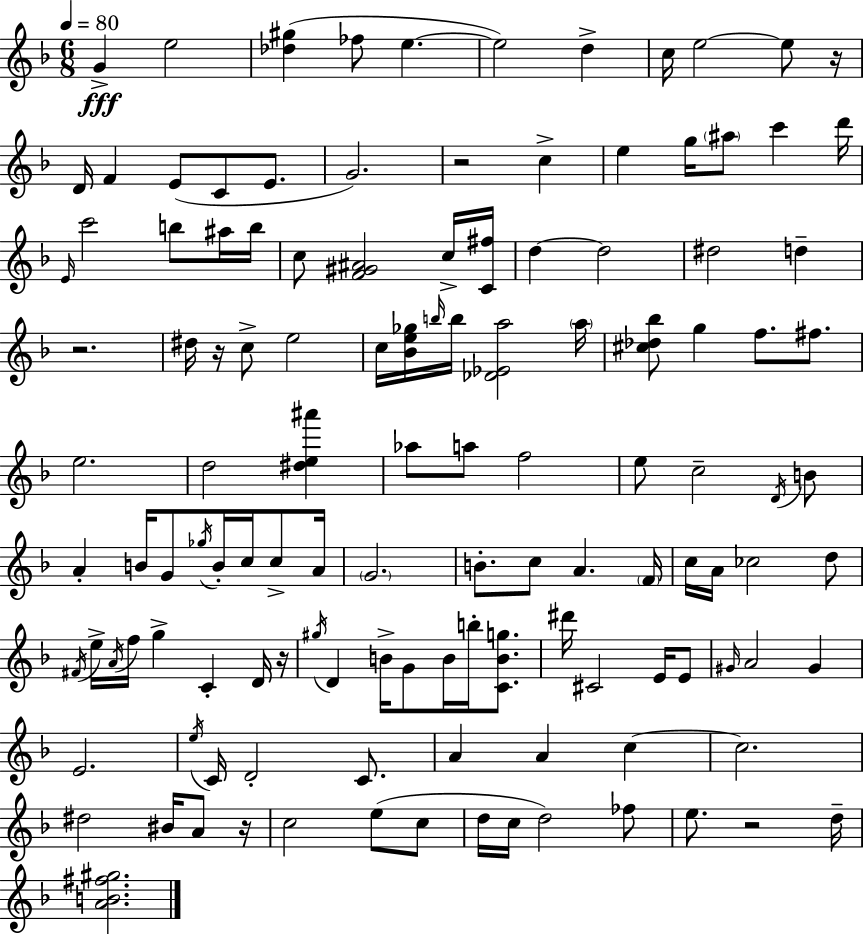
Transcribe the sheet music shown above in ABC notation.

X:1
T:
M:6/8
L:1/8
Q:1/4=80
K:Dm
!fff!!accent!G2 e4 | ([_d^g]2 _f e3- | e4) !accent!d2 | c/2 e4- e z/2 |
D/2 F2 (E C E3/2 | G6) | z4 !accent!c2 | e2 g/2 ^a c'2 d'/2 |
{E/2} c'4 =b ^a/2 =b/2 | c [F^G^A]4 !accent!c/2 [C^f]/2 | d2- d4 | ^d4 !tenuto!=d2 |
z6 | ^d/2 z/2 !accent!c e4 | c/2 [Be_g]/2 {=b/2} =b/2 [_D_Ea]4 a/2 | [^c_db] g2 f3/2 ^f3/2 |
e6 | d4 [^de^a']2 | _a =a f4 | e !tenuto!c4 {/D/2} =B |
.A2 =B/2 G {/_g/2} .=B/2 c/2 !accent!c A/2 | G6 | .=B3/2 c A3 F/2 | c/2 A/2 _c4 d |
{/^F/2} !accent!e/2 {/A/2} =f/2 !accent!g2 .C2 D/2 z/2 | {/^g/2} D2 !accent!=B/2 =G =B/2 .=b/2 [C=B=g]3/2 | ^d'/2 ^C4 E/2 E | {^G/2} A4 ^G2 |
E6 | {/e/2} C/2 .D4 C3/2 | A2 A2 c2- | c6 |
^d4 ^B/2 A z/2 | c4 (e c | d/2 c/2 d4) _f | e3/2 z4 !tenuto!d/2 |
[A=B^f^g]6 |]